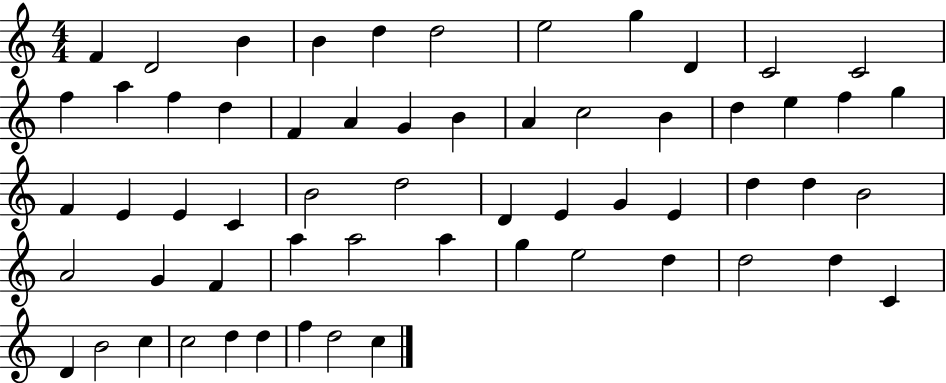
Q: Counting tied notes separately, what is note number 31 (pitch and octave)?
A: B4